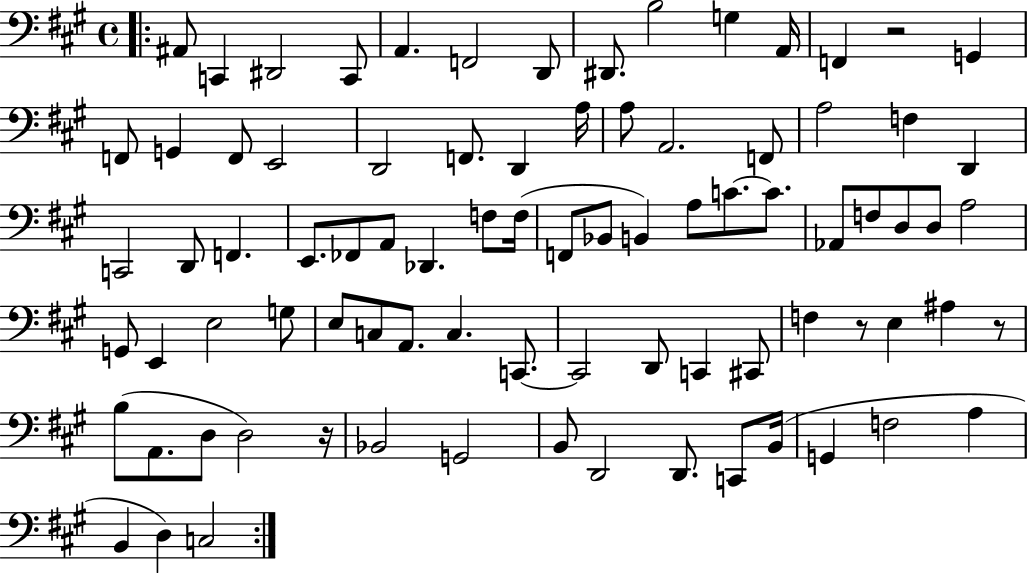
{
  \clef bass
  \time 4/4
  \defaultTimeSignature
  \key a \major
  \repeat volta 2 { \bar ".|:" ais,8 c,4 dis,2 c,8 | a,4. f,2 d,8 | dis,8. b2 g4 a,16 | f,4 r2 g,4 | \break f,8 g,4 f,8 e,2 | d,2 f,8. d,4 a16 | a8 a,2. f,8 | a2 f4 d,4 | \break c,2 d,8 f,4. | e,8. fes,8 a,8 des,4. f8 f16( | f,8 bes,8 b,4) a8 c'8.~ c'8. | aes,8 f8 d8 d8 a2 | \break g,8 e,4 e2 g8 | e8 c8 a,8. c4. c,8.~ | c,2 d,8 c,4 cis,8 | f4 r8 e4 ais4 r8 | \break b8( a,8. d8 d2) r16 | bes,2 g,2 | b,8 d,2 d,8. c,8 b,16( | g,4 f2 a4 | \break b,4 d4) c2 | }
}